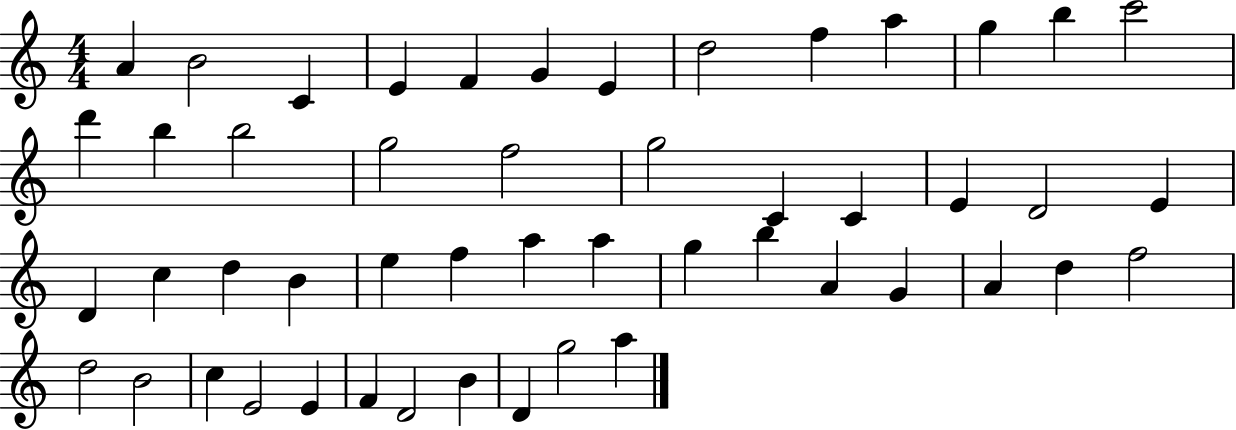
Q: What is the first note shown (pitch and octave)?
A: A4